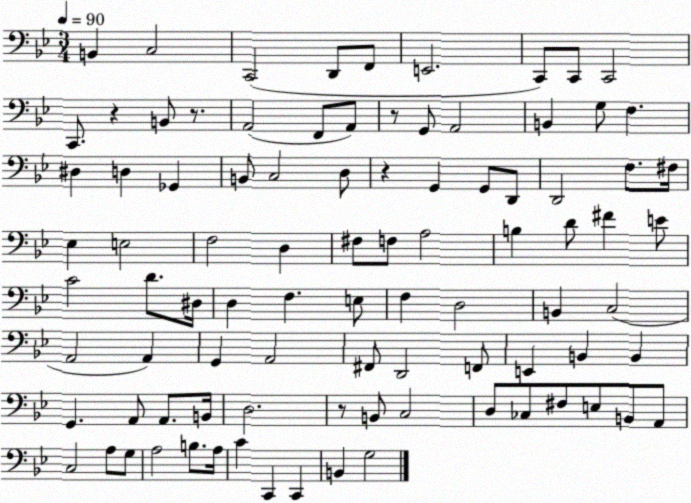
X:1
T:
M:3/4
L:1/8
Q:1/4=90
K:Bb clef=bass
=B,,2 C,4 | (C,,4 D,, F,, | =E,,6 | C,,) C,, C,,4 |
C,,3/2 z2 =B,, z3/2 | (A,,4 F,, A,,) | z G,, A,,4 | =B,,2 G, F,3 |
^D,2 =D,2 _G,,2 | =B,, C,4 D, | z2 G,,2 G,, D,, | D,,4 F,3/2 ^F,/2 |
E,2 =E,4 | F,4 D,2 | ^F, =F, A,4 | =B,2 D ^F2 =E |
C4 D3/2 ^D,/2 | D,2 F,3 =E, | F,2 D,4 | =B,,2 (C,4 |
A,,4 A,,2) | G,,2 A,,4 | ^F,, D,,4 =F,, | =E,,2 =B,,2 =B,,2 |
G,,3 A,, A,,3/2 =B,,/2 | D,6 | z =B,, C,4 | D, _C, ^F, =E, =B,, A,, |
C,4 A, G, | A,4 =B,3/2 A,/2 | C2 C,,2 C,,2 | =B,,2 G,4 |]